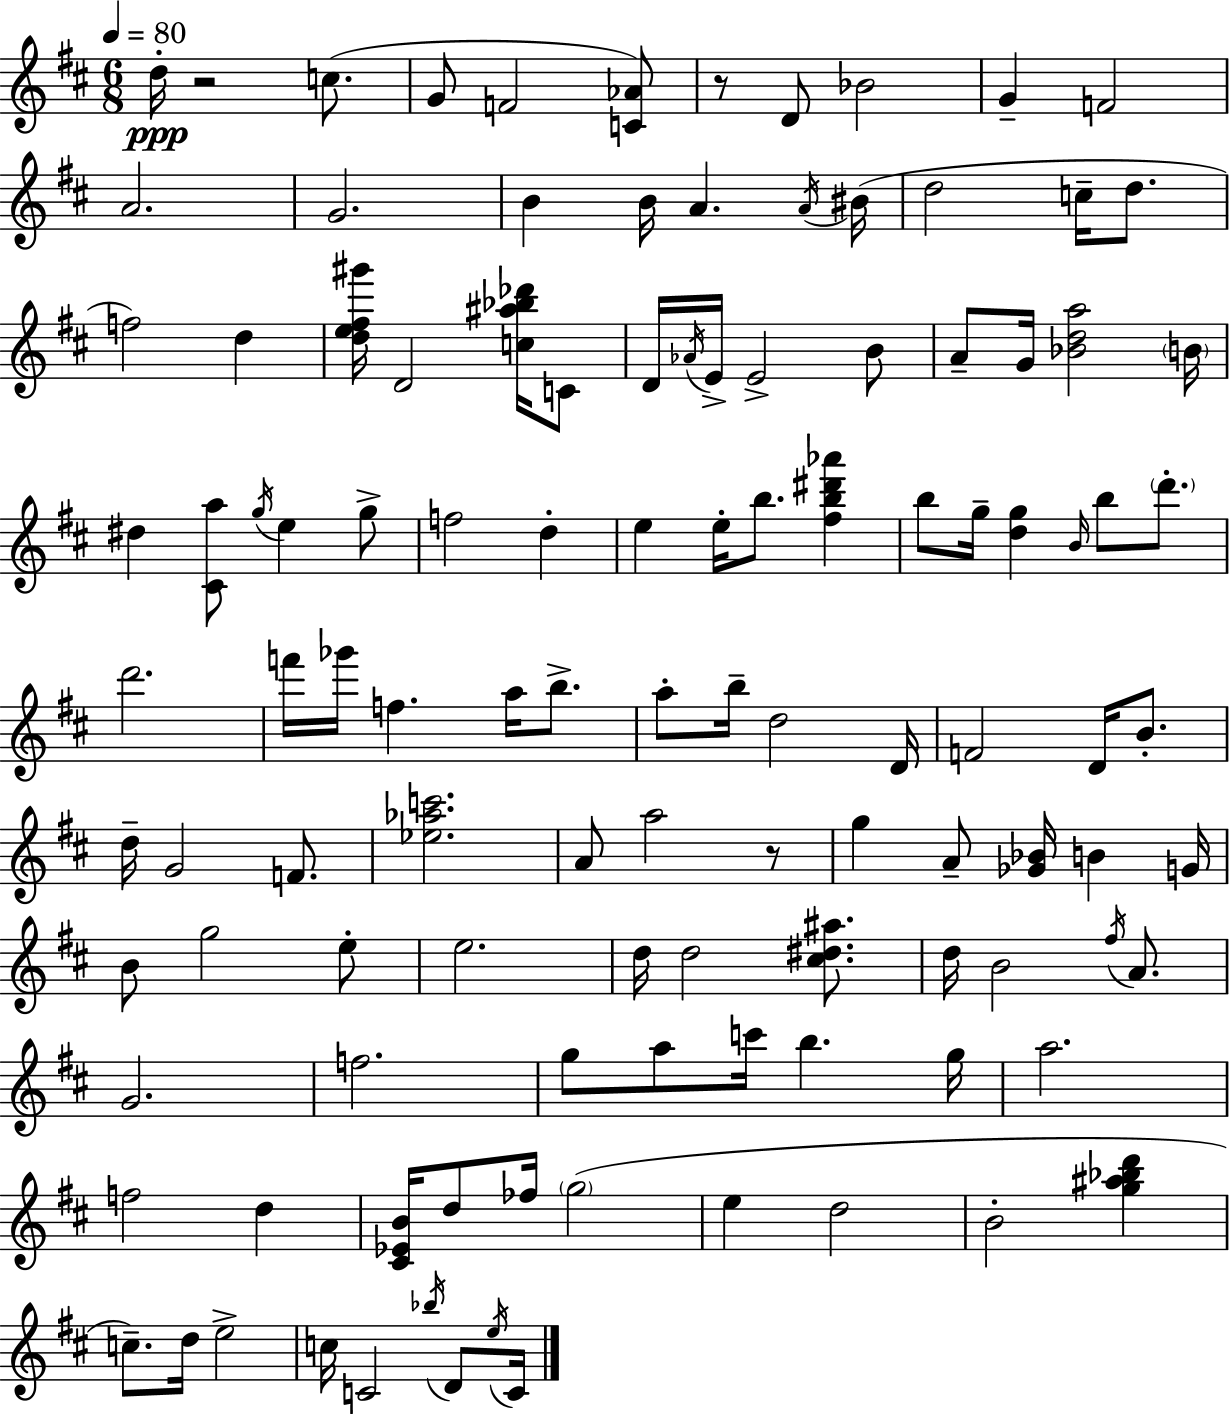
D5/s R/h C5/e. G4/e F4/h [C4,Ab4]/e R/e D4/e Bb4/h G4/q F4/h A4/h. G4/h. B4/q B4/s A4/q. {A4/s} B#4/s D5/h C5/s D5/e. F5/h D5/q [D5,E5,F#5,G#6]/s D4/h [C5,A#5,Bb5,Db6]/s C4/e D4/s {Ab4/s} E4/s E4/h B4/e A4/e G4/s [Bb4,D5,A5]/h B4/s D#5/q [C#4,A5]/e {G5/s} E5/q G5/e F5/h D5/q E5/q E5/s B5/e. [F#5,B5,D#6,Ab6]/q B5/e G5/s [D5,G5]/q {B4/s} B5/e D6/e. D6/h. F6/s Gb6/s F5/q. A5/s B5/e. A5/e B5/s D5/h D4/s F4/h D4/s B4/e. D5/s G4/h F4/e. [Eb5,Ab5,C6]/h. A4/e A5/h R/e G5/q A4/e [Gb4,Bb4]/s B4/q G4/s B4/e G5/h E5/e E5/h. D5/s D5/h [C#5,D#5,A#5]/e. D5/s B4/h {F#5/s} A4/e. G4/h. F5/h. G5/e A5/e C6/s B5/q. G5/s A5/h. F5/h D5/q [C#4,Eb4,B4]/s D5/e Fb5/s G5/h E5/q D5/h B4/h [G5,A#5,Bb5,D6]/q C5/e. D5/s E5/h C5/s C4/h {Bb5/s} D4/e {E5/s} C4/s